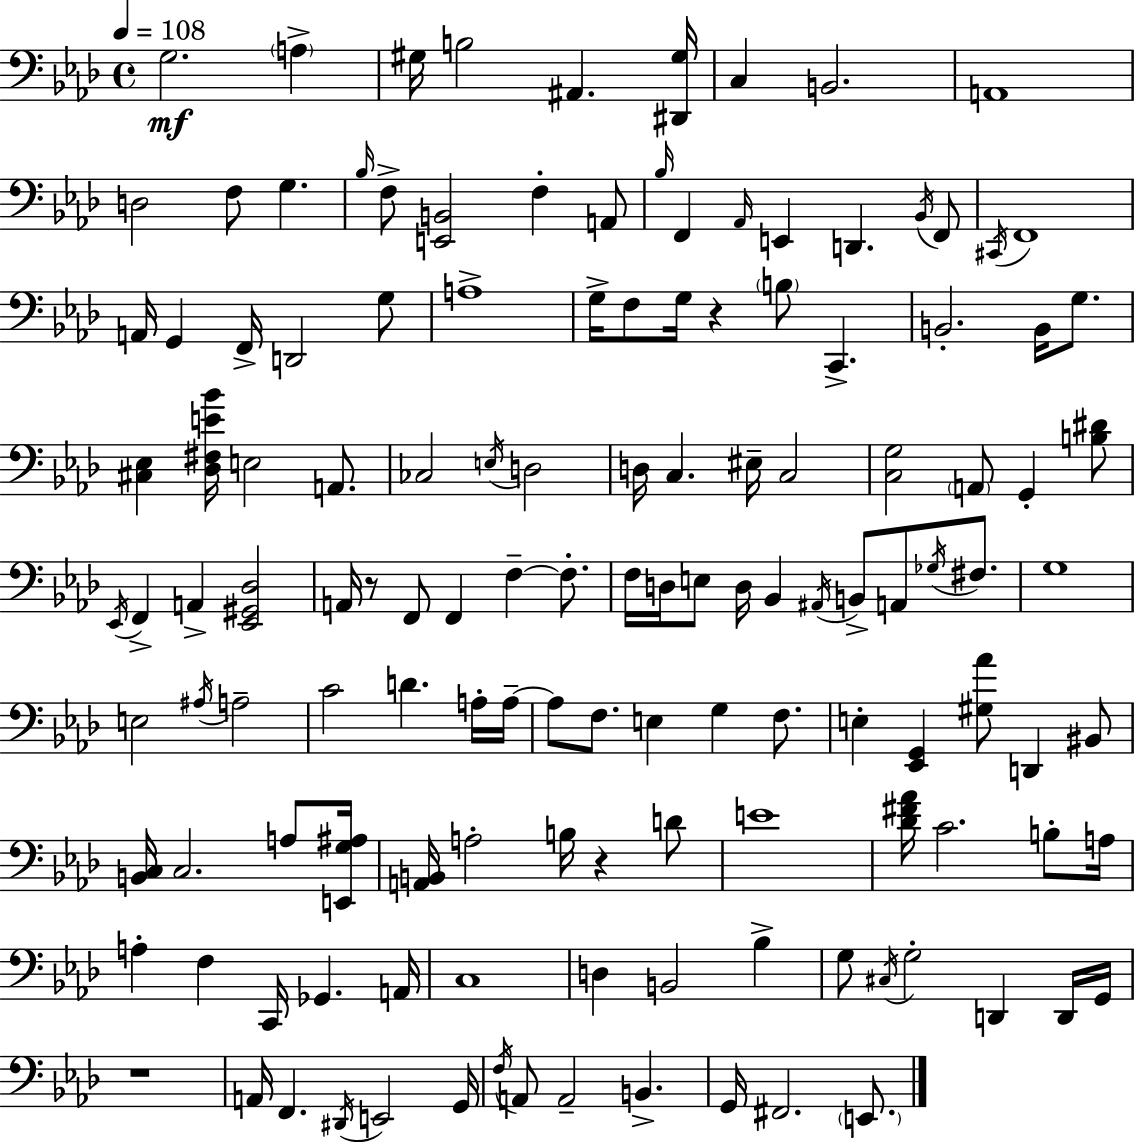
{
  \clef bass
  \time 4/4
  \defaultTimeSignature
  \key aes \major
  \tempo 4 = 108
  g2.\mf \parenthesize a4-> | gis16 b2 ais,4. <dis, gis>16 | c4 b,2. | a,1 | \break d2 f8 g4. | \grace { bes16 } f8-> <e, b,>2 f4-. a,8 | \grace { bes16 } f,4 \grace { aes,16 } e,4 d,4. \acciaccatura { bes,16 } f,8 | \acciaccatura { cis,16 } f,1 | \break a,16 g,4 f,16-> d,2 g8 | a1-> | g16-> f8 g16 r4 \parenthesize b8 c,4.-> | b,2.-. b,16 g8. | \break <cis ees>4 <des fis e' bes'>16 e2 a,8. | ces2 \acciaccatura { e16 } d2 | d16 c4. eis16-- c2 | <c g>2 \parenthesize a,8 g,4-. <b dis'>8 | \break \acciaccatura { ees,16 } f,4-> a,4-> <ees, gis, des>2 | a,16 r8 f,8 f,4 f4--~ f8.-. | f16 d16 e8 d16 bes,4 \acciaccatura { ais,16 } b,8-> a,8 \acciaccatura { ges16 } fis8. | g1 | \break e2 \acciaccatura { ais16 } a2-- | c'2 d'4. a16-. a16--~ | a8 f8. e4 g4 f8. | e4-. <ees, g,>4 <gis aes'>8 d,4 bis,8 | \break <b, c>16 c2. a8 <e, g ais>16 | <a, b,>16 a2-. b16 r4 d'8 | e'1 | <des' fis' aes'>16 c'2. b8-. a16 | \break a4-. f4 c,16 ges,4. a,16 | c1 | d4 b,2 bes4-> | g8 \acciaccatura { cis16 } g2-. d,4 d,16 g,16 | \break r1 | a,16 f,4. \acciaccatura { dis,16 } e,2 g,16 | \acciaccatura { f16 } a,8 a,2-- b,4.-> | g,16 fis,2. \parenthesize e,8. | \break \bar "|."
}